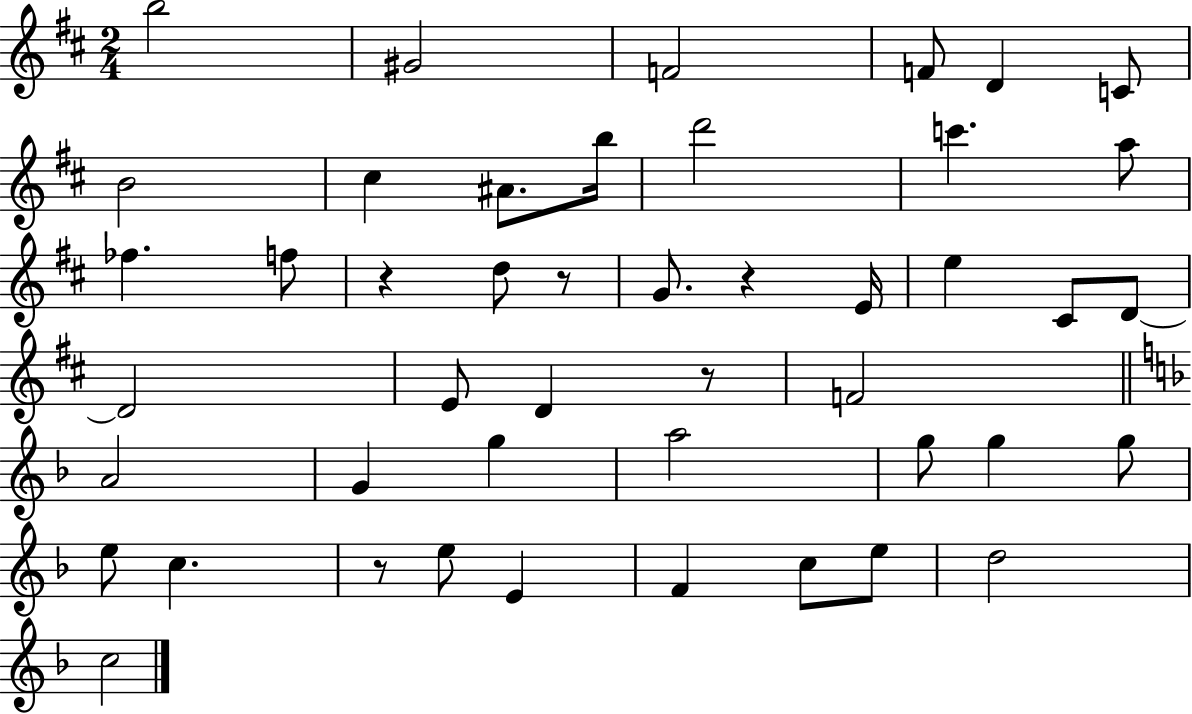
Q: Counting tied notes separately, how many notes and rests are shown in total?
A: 46